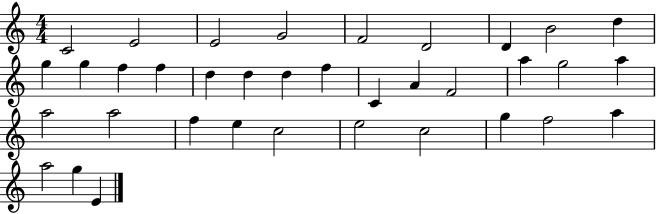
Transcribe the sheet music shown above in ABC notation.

X:1
T:
M:4/4
L:1/8
K:C
C4 E4 | E4 G4 | F4 D4 | D2 B4 d2 |
g2 g2 f2 f2 | d2 d2 d2 f2 | C2 A2 F4 | a2 g4 a2 |
a4 a4 | f2 e2 c4 | e4 c4 | g2 f4 a2 |
a4 g2 E2 |]